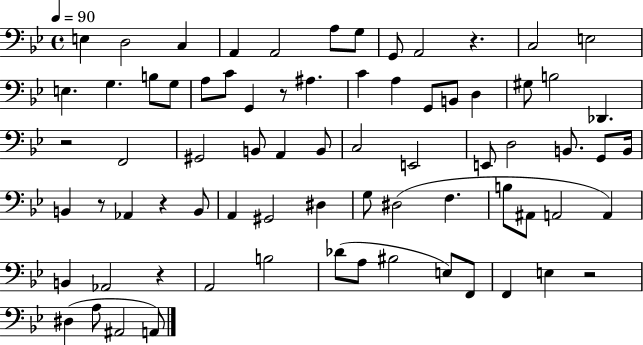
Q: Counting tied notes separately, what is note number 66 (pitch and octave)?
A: A#2